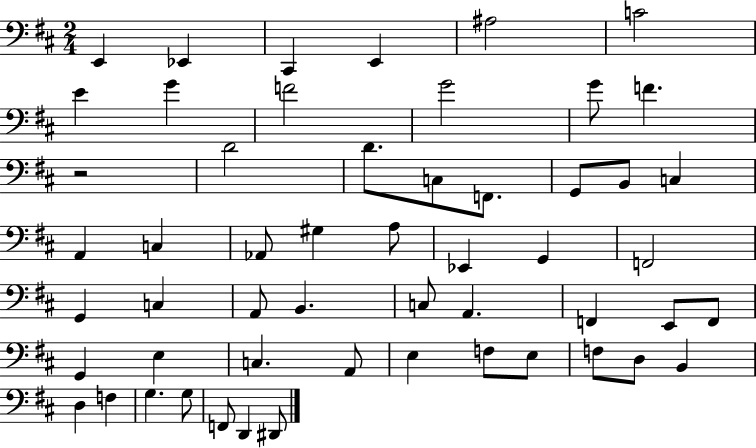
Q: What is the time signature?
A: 2/4